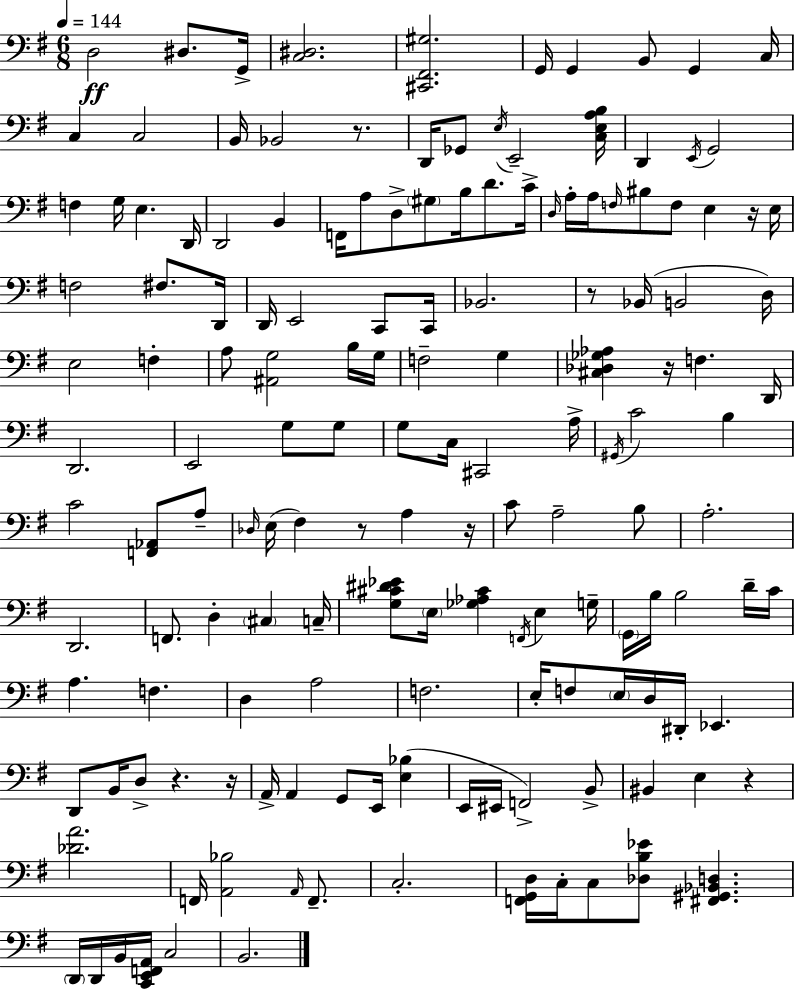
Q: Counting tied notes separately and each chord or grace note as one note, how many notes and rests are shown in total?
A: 154